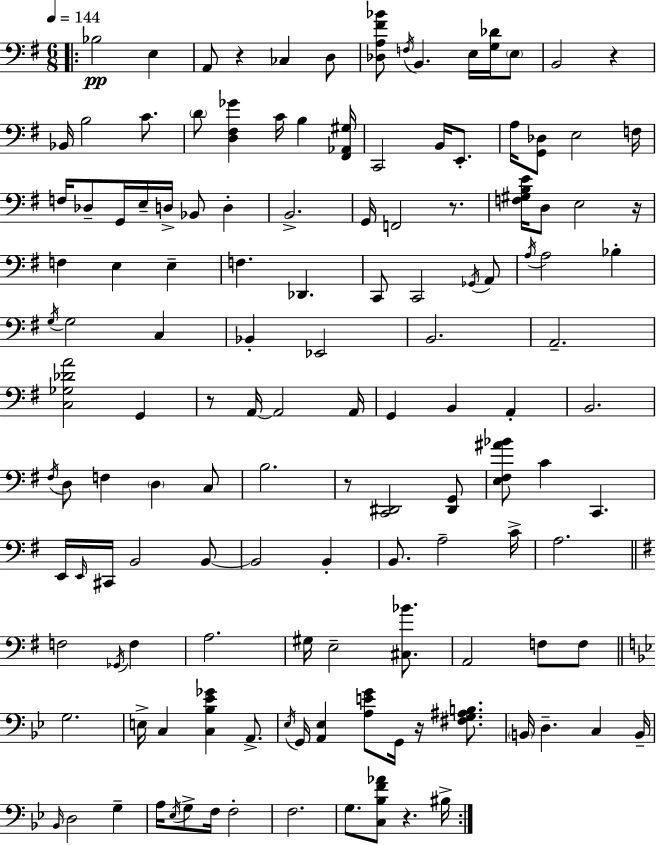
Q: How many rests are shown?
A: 8